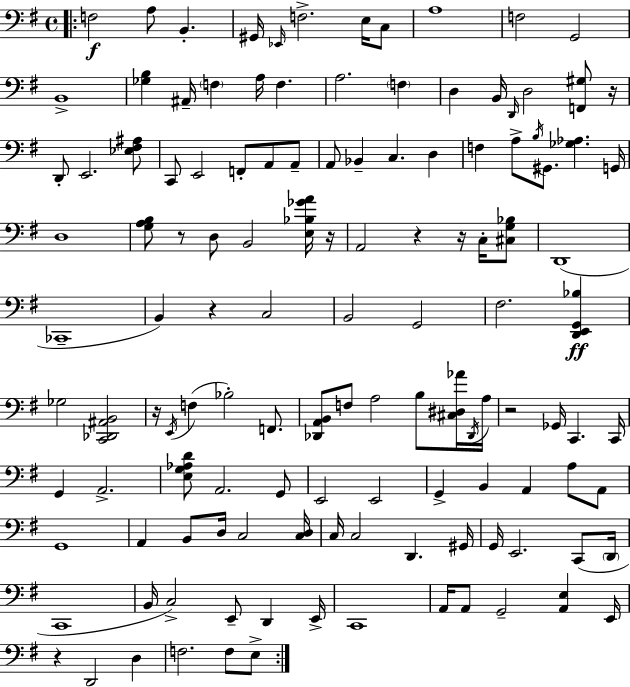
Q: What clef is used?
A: bass